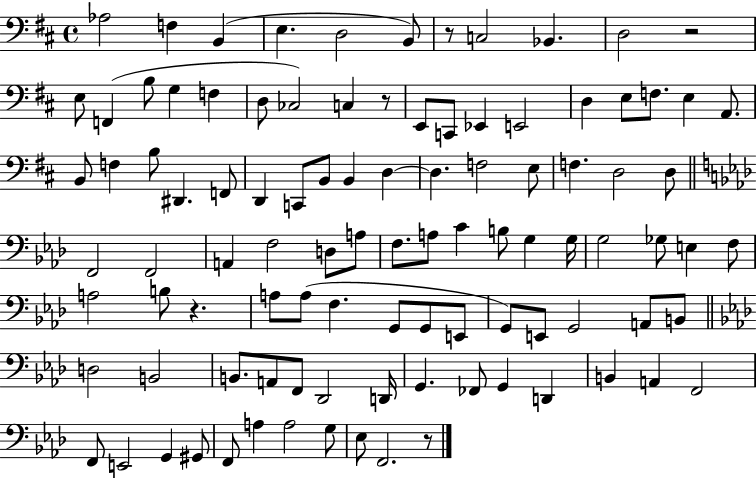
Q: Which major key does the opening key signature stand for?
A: D major